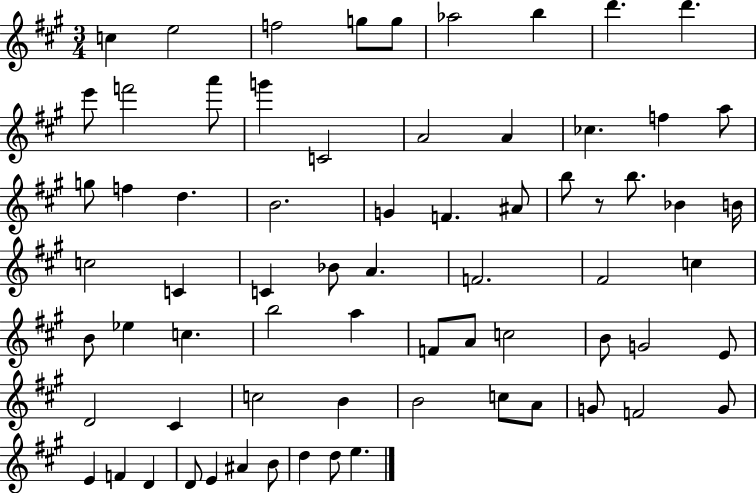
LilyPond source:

{
  \clef treble
  \numericTimeSignature
  \time 3/4
  \key a \major
  c''4 e''2 | f''2 g''8 g''8 | aes''2 b''4 | d'''4. d'''4. | \break e'''8 f'''2 a'''8 | g'''4 c'2 | a'2 a'4 | ces''4. f''4 a''8 | \break g''8 f''4 d''4. | b'2. | g'4 f'4. ais'8 | b''8 r8 b''8. bes'4 b'16 | \break c''2 c'4 | c'4 bes'8 a'4. | f'2. | fis'2 c''4 | \break b'8 ees''4 c''4. | b''2 a''4 | f'8 a'8 c''2 | b'8 g'2 e'8 | \break d'2 cis'4 | c''2 b'4 | b'2 c''8 a'8 | g'8 f'2 g'8 | \break e'4 f'4 d'4 | d'8 e'4 ais'4 b'8 | d''4 d''8 e''4. | \bar "|."
}